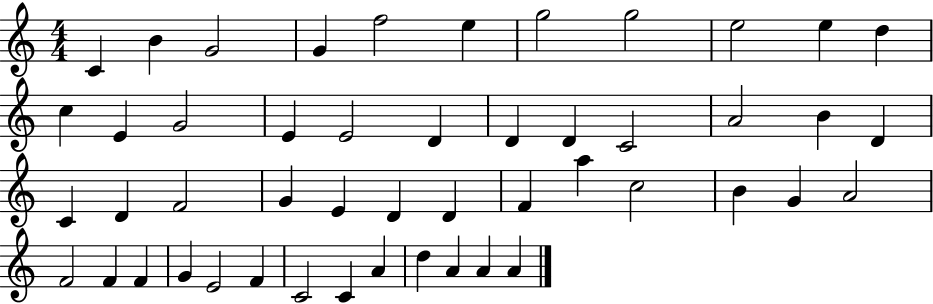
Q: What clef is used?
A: treble